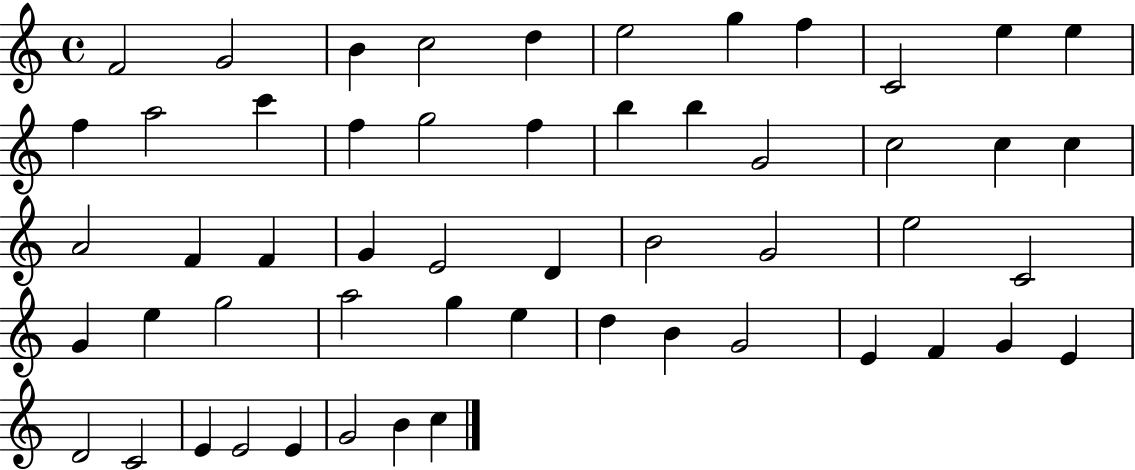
{
  \clef treble
  \time 4/4
  \defaultTimeSignature
  \key c \major
  f'2 g'2 | b'4 c''2 d''4 | e''2 g''4 f''4 | c'2 e''4 e''4 | \break f''4 a''2 c'''4 | f''4 g''2 f''4 | b''4 b''4 g'2 | c''2 c''4 c''4 | \break a'2 f'4 f'4 | g'4 e'2 d'4 | b'2 g'2 | e''2 c'2 | \break g'4 e''4 g''2 | a''2 g''4 e''4 | d''4 b'4 g'2 | e'4 f'4 g'4 e'4 | \break d'2 c'2 | e'4 e'2 e'4 | g'2 b'4 c''4 | \bar "|."
}